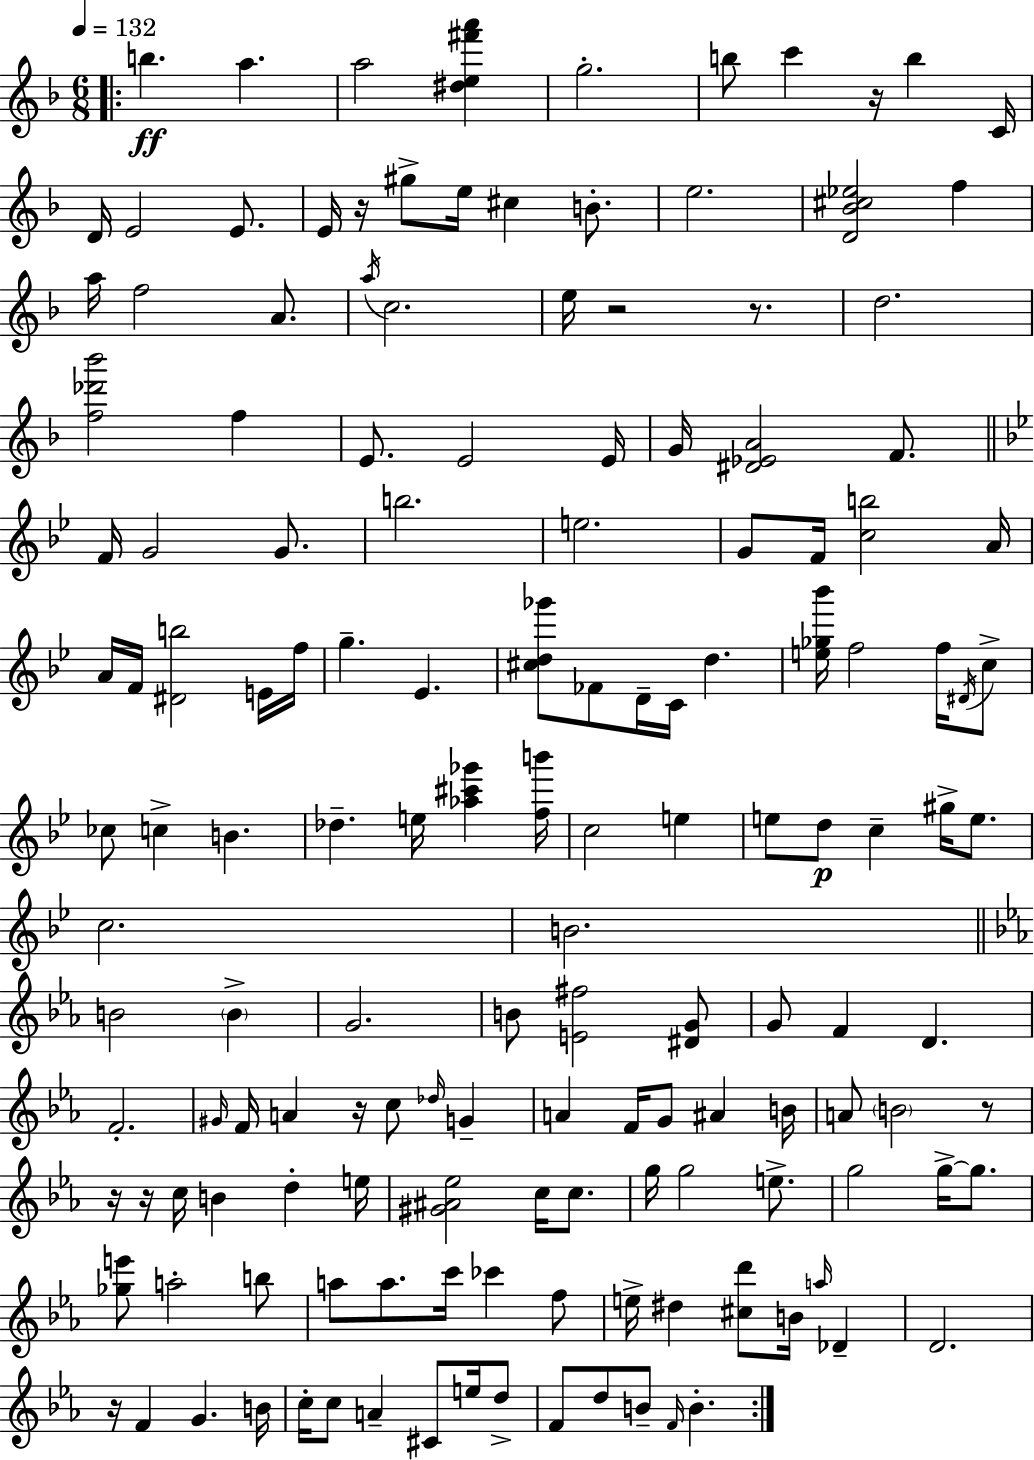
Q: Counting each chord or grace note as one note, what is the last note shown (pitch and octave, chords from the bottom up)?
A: B4